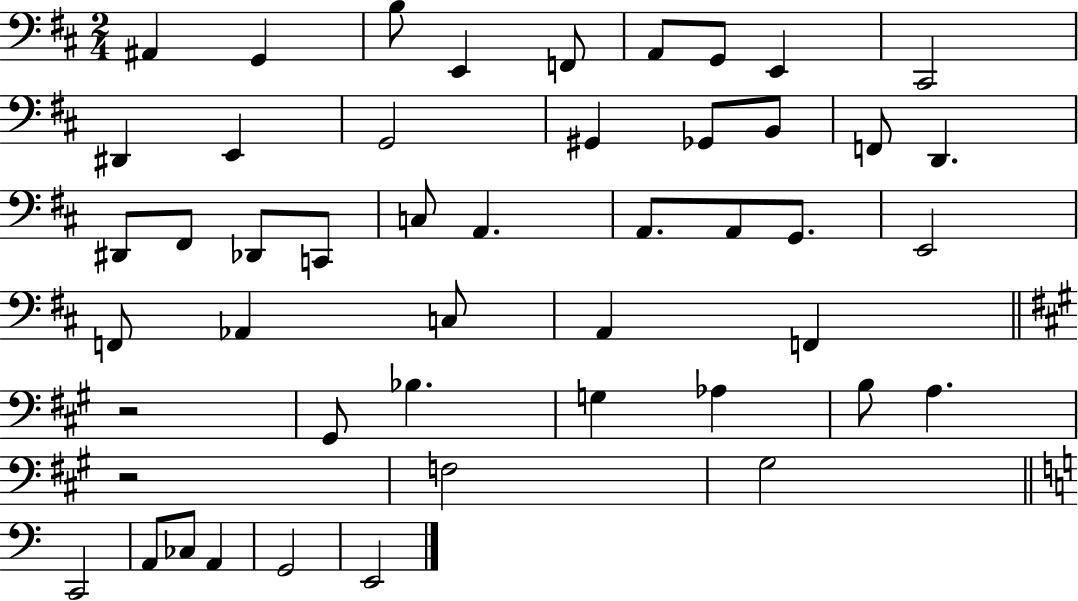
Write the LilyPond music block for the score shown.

{
  \clef bass
  \numericTimeSignature
  \time 2/4
  \key d \major
  ais,4 g,4 | b8 e,4 f,8 | a,8 g,8 e,4 | cis,2 | \break dis,4 e,4 | g,2 | gis,4 ges,8 b,8 | f,8 d,4. | \break dis,8 fis,8 des,8 c,8 | c8 a,4. | a,8. a,8 g,8. | e,2 | \break f,8 aes,4 c8 | a,4 f,4 | \bar "||" \break \key a \major r2 | gis,8 bes4. | g4 aes4 | b8 a4. | \break r2 | f2 | gis2 | \bar "||" \break \key a \minor c,2 | a,8 ces8 a,4 | g,2 | e,2 | \break \bar "|."
}